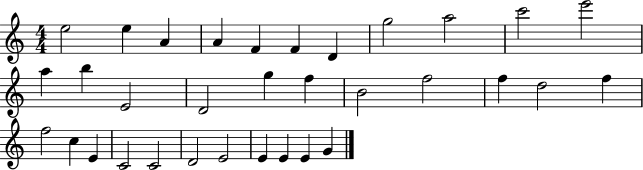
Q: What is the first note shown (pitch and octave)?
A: E5